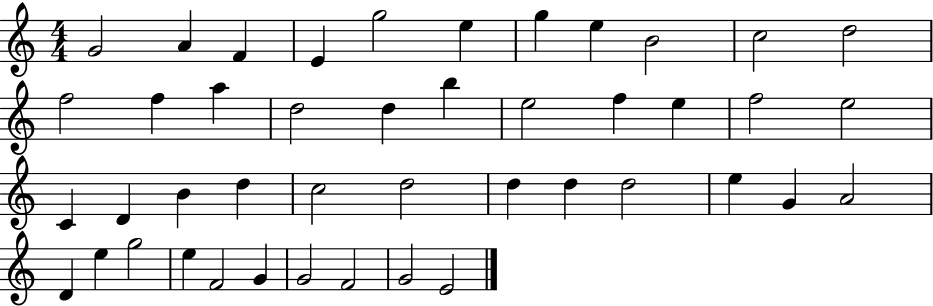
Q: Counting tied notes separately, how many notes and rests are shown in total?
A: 44